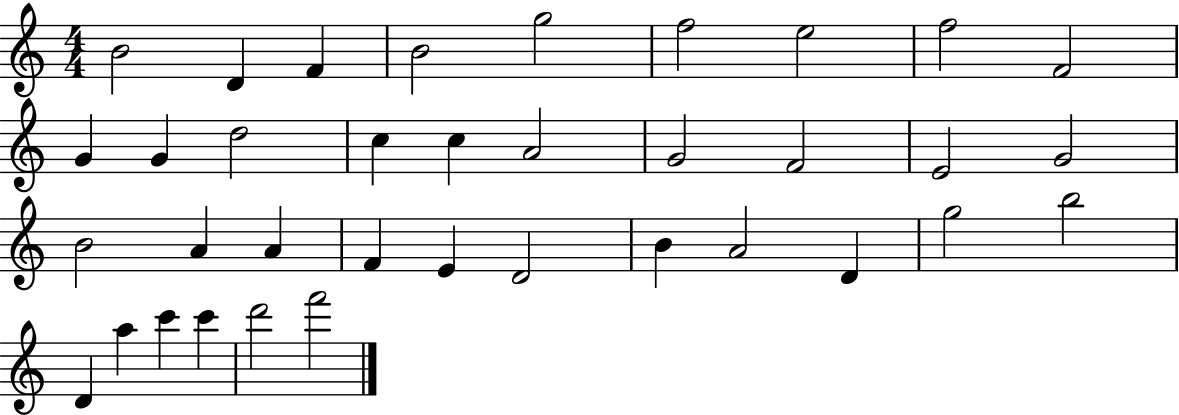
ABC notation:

X:1
T:
M:4/4
L:1/8
K:C
B4 D2 F2 | B4 g4 | f4 e4 | f4 F4 |
G2 G2 d4 | c2 c2 A4 | G4 F4 | E4 G4 |
B4 A2 A2 | F2 E2 D4 | B2 A4 D2 | g4 b4 |
D2 a2 c'2 c'2 | d'4 f'4 |]